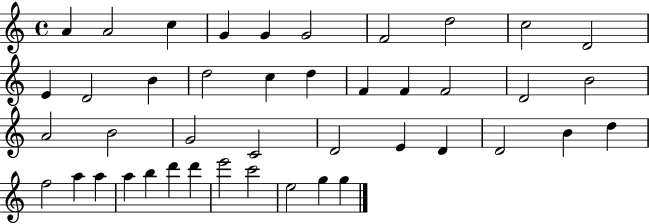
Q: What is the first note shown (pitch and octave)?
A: A4